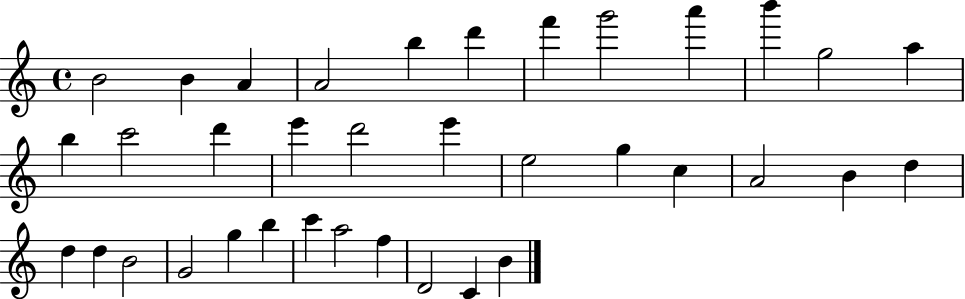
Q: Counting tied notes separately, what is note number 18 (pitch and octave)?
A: E6